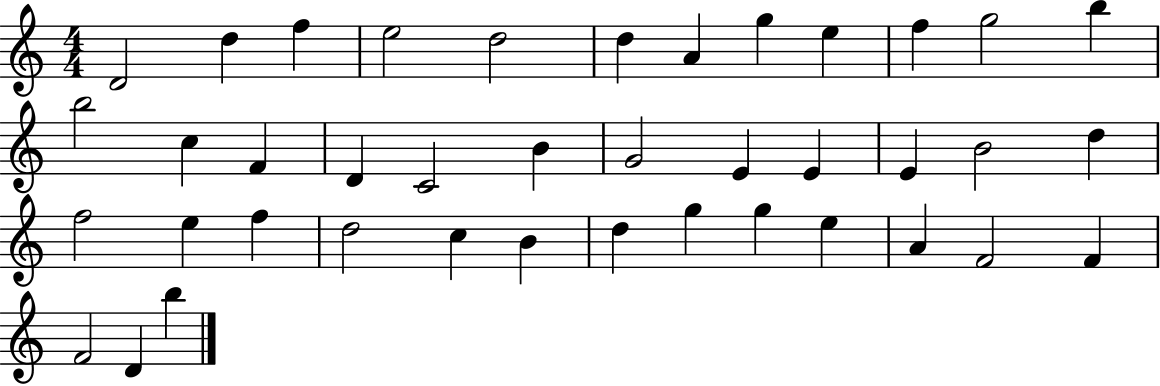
{
  \clef treble
  \numericTimeSignature
  \time 4/4
  \key c \major
  d'2 d''4 f''4 | e''2 d''2 | d''4 a'4 g''4 e''4 | f''4 g''2 b''4 | \break b''2 c''4 f'4 | d'4 c'2 b'4 | g'2 e'4 e'4 | e'4 b'2 d''4 | \break f''2 e''4 f''4 | d''2 c''4 b'4 | d''4 g''4 g''4 e''4 | a'4 f'2 f'4 | \break f'2 d'4 b''4 | \bar "|."
}